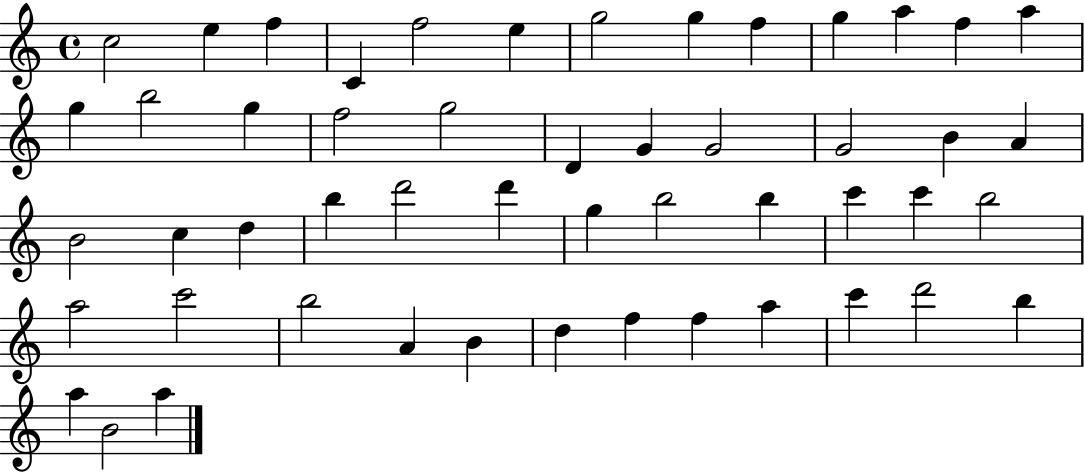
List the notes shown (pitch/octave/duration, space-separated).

C5/h E5/q F5/q C4/q F5/h E5/q G5/h G5/q F5/q G5/q A5/q F5/q A5/q G5/q B5/h G5/q F5/h G5/h D4/q G4/q G4/h G4/h B4/q A4/q B4/h C5/q D5/q B5/q D6/h D6/q G5/q B5/h B5/q C6/q C6/q B5/h A5/h C6/h B5/h A4/q B4/q D5/q F5/q F5/q A5/q C6/q D6/h B5/q A5/q B4/h A5/q